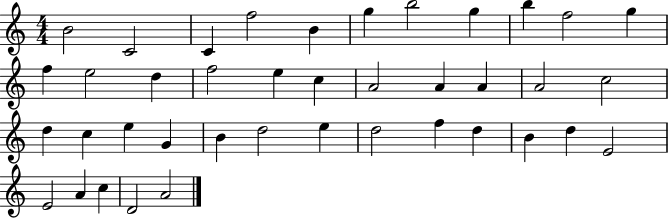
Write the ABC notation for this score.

X:1
T:
M:4/4
L:1/8
K:C
B4 C4 | C2 f4 B2 | g2 b4 g2 | b2 f4 g2 |
f2 e4 d2 | f4 e2 c2 | A4 A2 A2 | A4 c4 |
d2 c2 e2 G2 | B2 d4 e2 | d4 f2 d2 | B2 d2 E4 |
E4 A2 c2 | D4 A4 |]